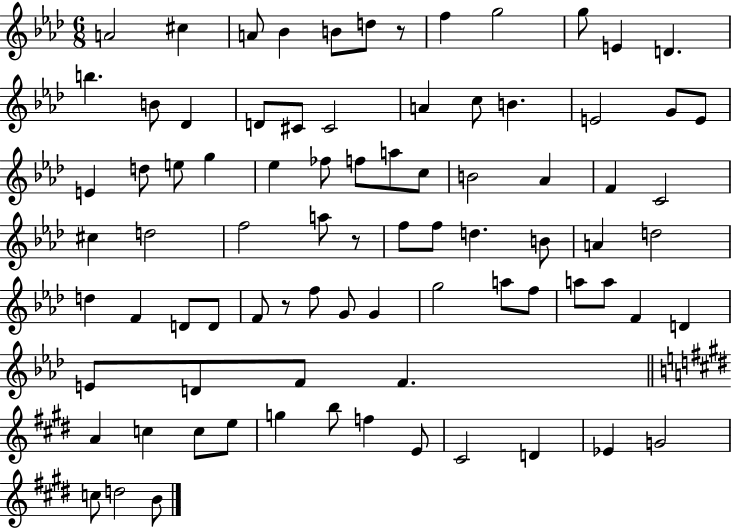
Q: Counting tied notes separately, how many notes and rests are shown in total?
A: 83